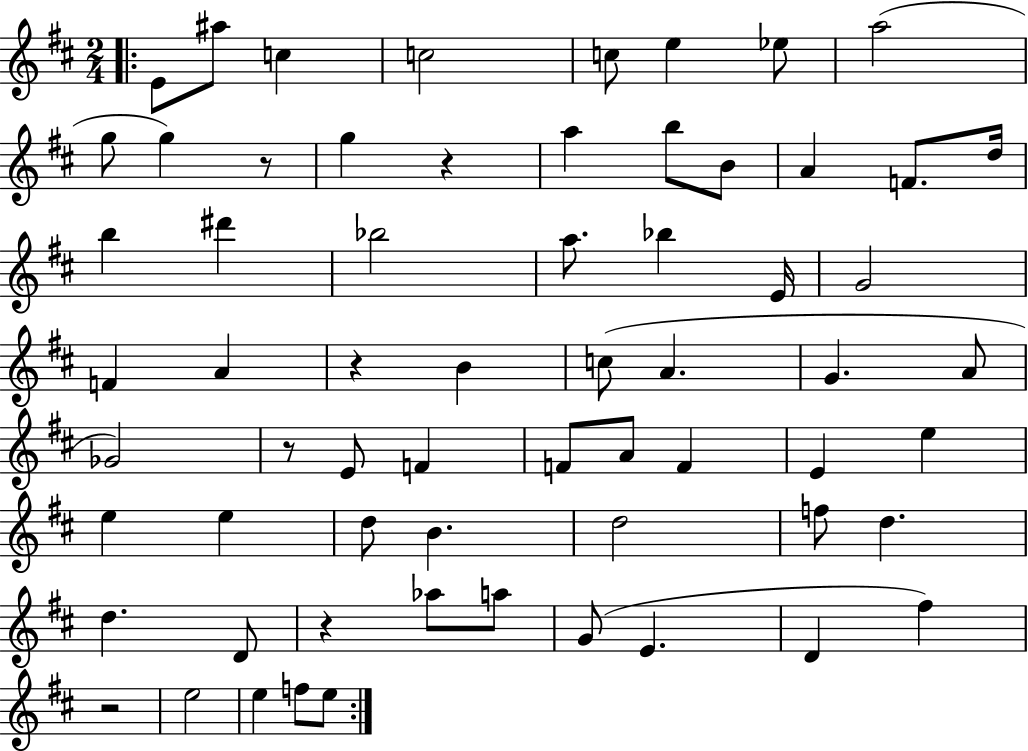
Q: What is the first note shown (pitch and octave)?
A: E4